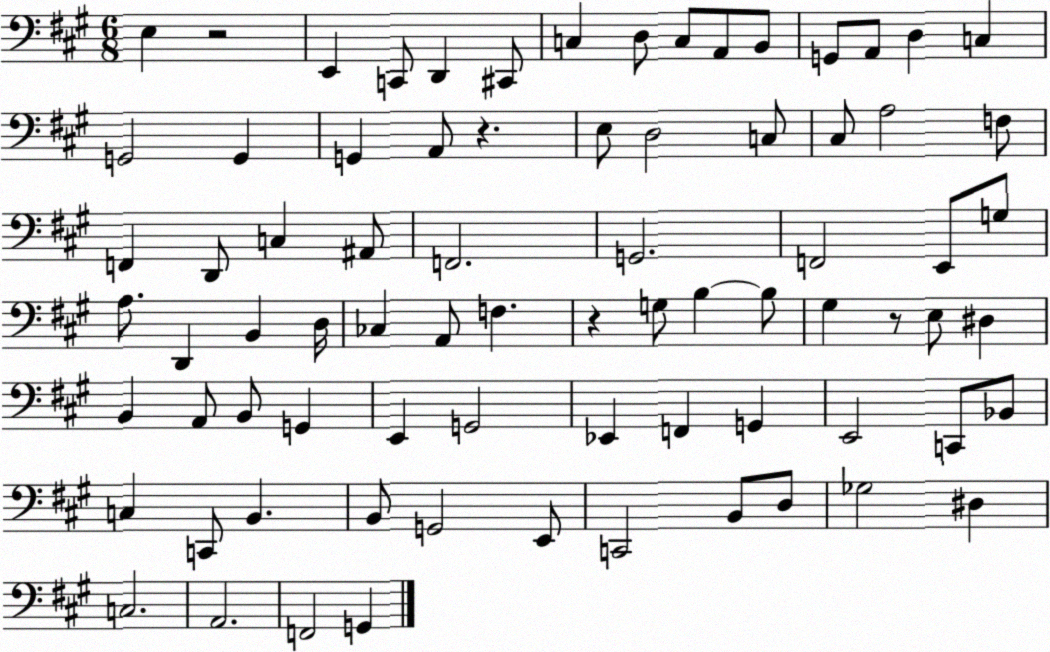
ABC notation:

X:1
T:
M:6/8
L:1/8
K:A clef=bass
E,2 z4 | E,,2 =C,, D,,2 ^C,, | =C,2 D, =C, A,, B,, | =G,, A,, D,2 =C,2 |
=G,,4 =G,,2 | =G,,2 A,, z3 | E, D,4 =C, | C, A,4 =F, |
=F,,2 D,, =C,2 ^A,, | =F,,6 | =G,,6 | =F,,4 E,, =G, |
A,3/2 D,,2 B,,2 D,/2 | _C,2 A,, =F,3 | z2 =G, B,2- B, | G,2 z E, ^D,2 |
B,,2 A,, B,, =G,,2 | E,,2 =G,,4 | _E,,2 =F,,2 =G,,2 | E,,4 =C,, _B,, |
=C,2 =C,, B,,3 | B,, =G,,4 E,, | =C,,4 B,, D, | _G,4 ^D,2 |
=C,6 | A,,6 | =F,,4 =G,,2 |]